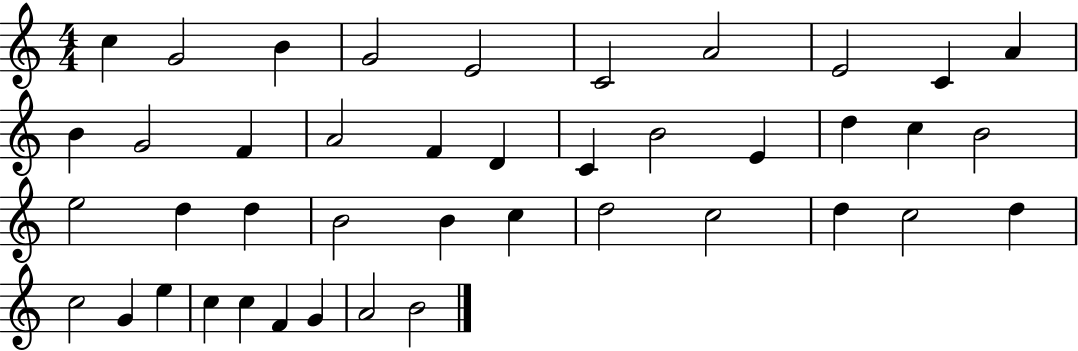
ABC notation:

X:1
T:
M:4/4
L:1/8
K:C
c2 G4 B2 | G4 E4 | C4 A4 | E4 C2 A2 |
B2 G4 F2 | A4 F2 D2 | C2 B4 E2 | d2 c2 B4 |
e4 d2 d2 | B4 B2 c2 | d4 c4 | d2 c4 d2 |
c4 G2 e2 | c2 c2 F2 G2 | A4 B4 |]